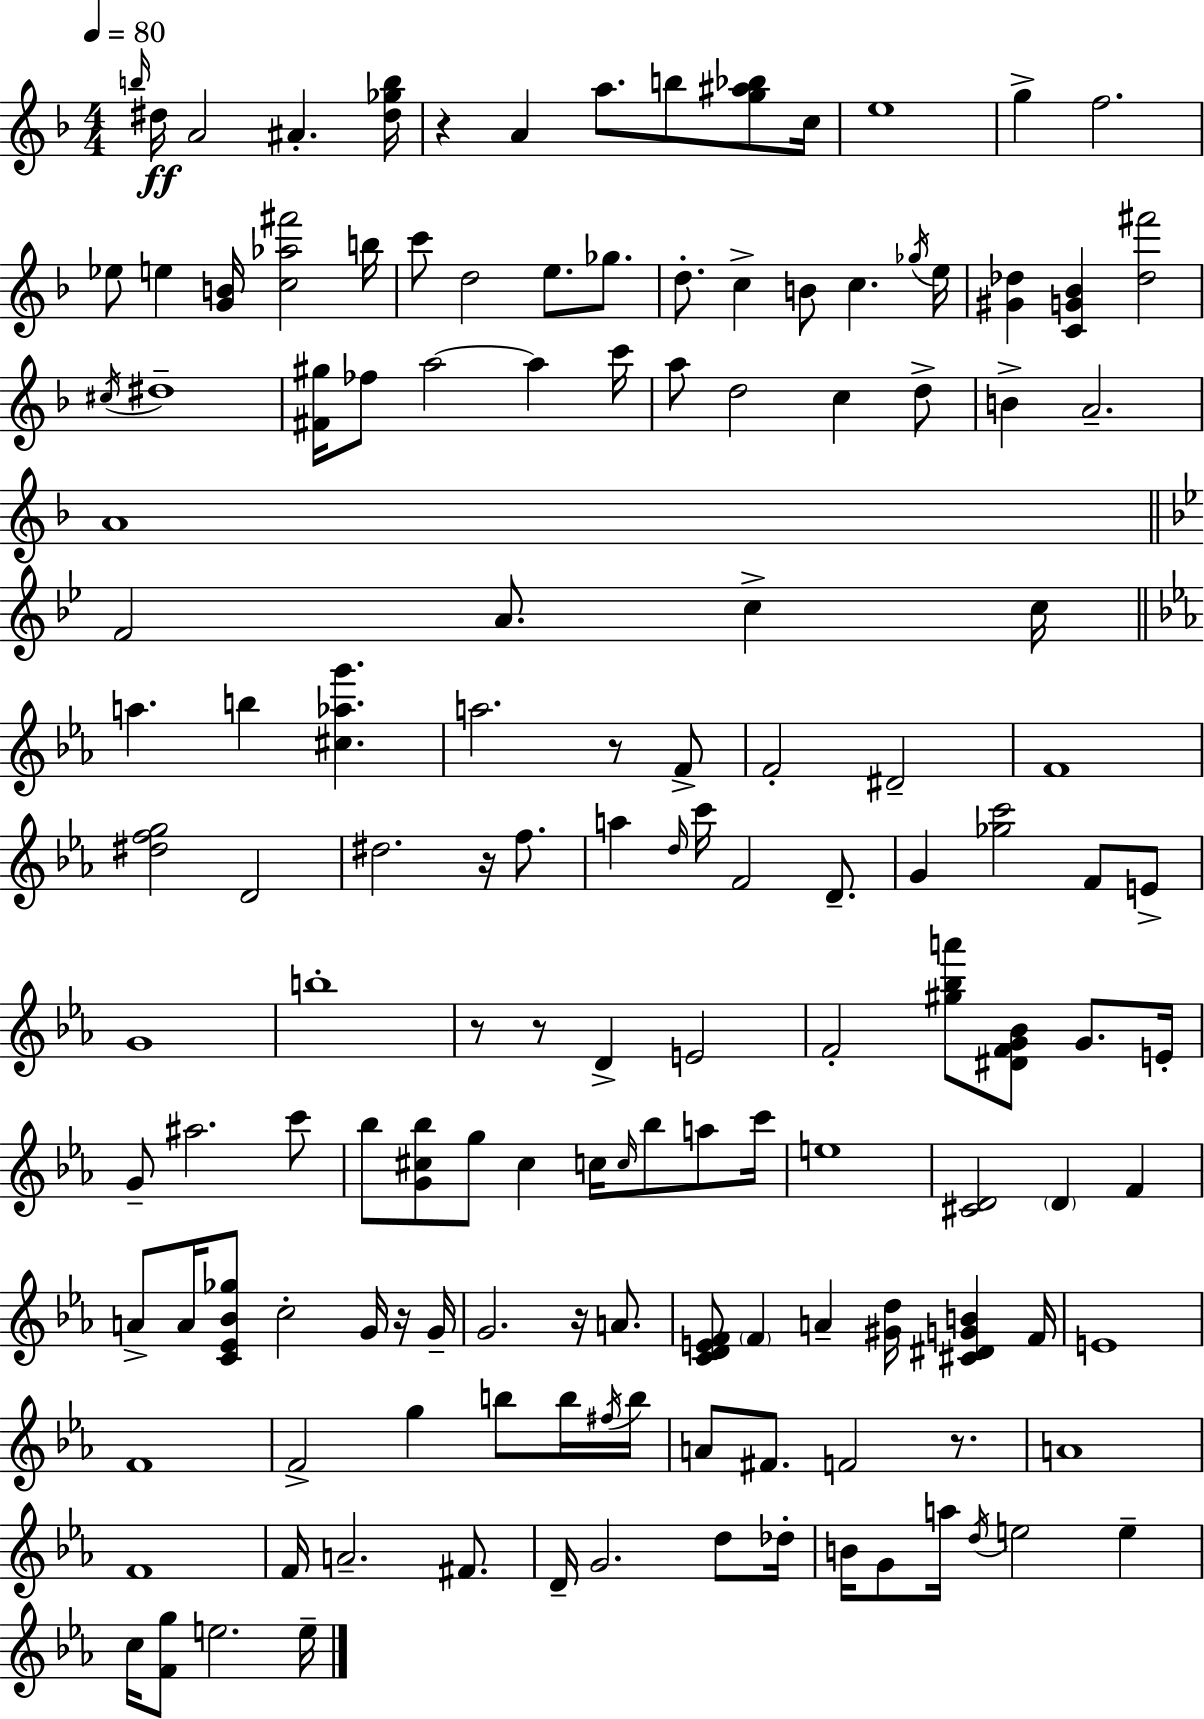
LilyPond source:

{
  \clef treble
  \numericTimeSignature
  \time 4/4
  \key f \major
  \tempo 4 = 80
  \grace { b''16 }\ff dis''16 a'2 ais'4.-. <dis'' ges'' b''>16 | r4 a'4 a''8. b''8 <g'' ais'' bes''>8 c''16 | e''1 | g''4-> f''2. | \break ees''8 e''4 <g' b'>16 <c'' aes'' fis'''>2 b''16 | c'''8 d''2 e''8. ges''8. | d''8.-. c''4-> b'8 c''4. \acciaccatura { ges''16 } e''16 | <gis' des''>4 <c' g' bes'>4 <des'' fis'''>2 | \break \acciaccatura { cis''16 } dis''1-- | <fis' gis''>16 fes''8 a''2~ a''4 c'''16 | a''8 d''2 c''4 d''8-> | b'4-> a'2.-- | \break a'1 | \bar "||" \break \key bes \major f'2 a'8. c''4-> c''16 | \bar "||" \break \key ees \major a''4. b''4 <cis'' aes'' g'''>4. | a''2. r8 f'8-> | f'2-. dis'2-- | f'1 | \break <dis'' f'' g''>2 d'2 | dis''2. r16 f''8. | a''4 \grace { d''16 } c'''16 f'2 d'8.-- | g'4 <ges'' c'''>2 f'8 e'8-> | \break g'1 | b''1-. | r8 r8 d'4-> e'2 | f'2-. <gis'' bes'' a'''>8 <dis' f' g' bes'>8 g'8. e'16-. | \break g'8-- ais''2. c'''8 | bes''8 <g' cis'' bes''>8 g''8 cis''4 c''16 \grace { c''16 } bes''8 a''8 c'''16 | e''1 | <cis' d'>2 \parenthesize d'4 f'4 | \break a'8-> a'16 <c' ees' bes' ges''>8 c''2-. g'16 r16 g'16-- | g'2. r16 a'8. | <c' d' e' f'>8 \parenthesize f'4 a'4-- <gis' d''>16 <cis' dis' g' b'>4 f'16 | e'1 | \break f'1 | f'2-> g''4 b''8 b''16 \acciaccatura { fis''16 } b''16 | a'8 fis'8. f'2 r8. | a'1 | \break f'1 | f'16 a'2.-- fis'8. | d'16-- g'2. d''8 des''16-. | b'16 g'8 a''16 \acciaccatura { d''16 } e''2 e''4-- | \break c''16 <f' g''>8 e''2. e''16-- | \bar "|."
}